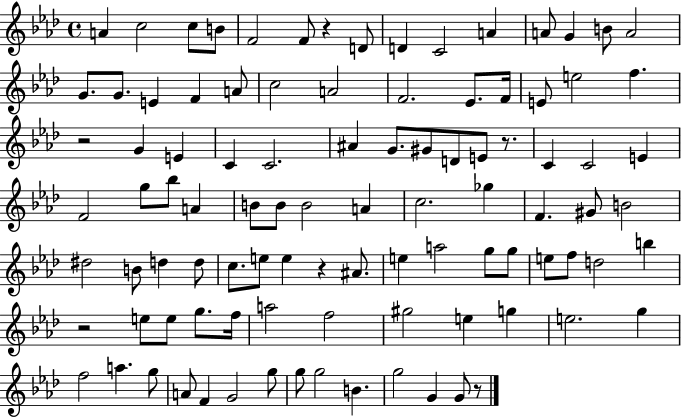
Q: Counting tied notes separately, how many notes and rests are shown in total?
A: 98